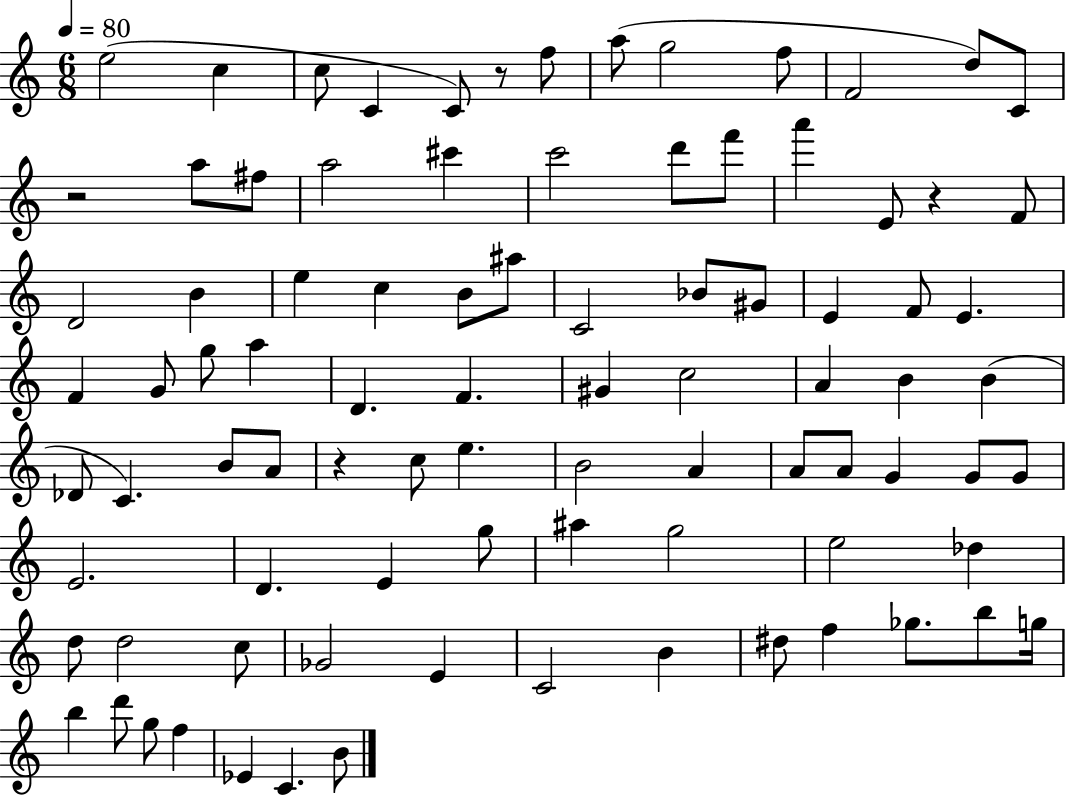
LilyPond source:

{
  \clef treble
  \numericTimeSignature
  \time 6/8
  \key c \major
  \tempo 4 = 80
  e''2( c''4 | c''8 c'4 c'8) r8 f''8 | a''8( g''2 f''8 | f'2 d''8) c'8 | \break r2 a''8 fis''8 | a''2 cis'''4 | c'''2 d'''8 f'''8 | a'''4 e'8 r4 f'8 | \break d'2 b'4 | e''4 c''4 b'8 ais''8 | c'2 bes'8 gis'8 | e'4 f'8 e'4. | \break f'4 g'8 g''8 a''4 | d'4. f'4. | gis'4 c''2 | a'4 b'4 b'4( | \break des'8 c'4.) b'8 a'8 | r4 c''8 e''4. | b'2 a'4 | a'8 a'8 g'4 g'8 g'8 | \break e'2. | d'4. e'4 g''8 | ais''4 g''2 | e''2 des''4 | \break d''8 d''2 c''8 | ges'2 e'4 | c'2 b'4 | dis''8 f''4 ges''8. b''8 g''16 | \break b''4 d'''8 g''8 f''4 | ees'4 c'4. b'8 | \bar "|."
}